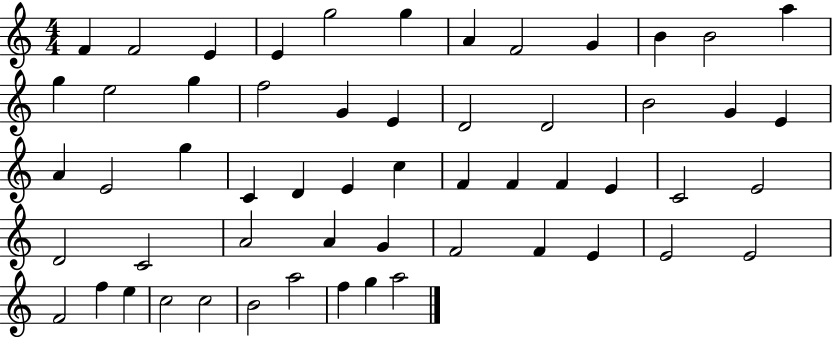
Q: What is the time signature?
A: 4/4